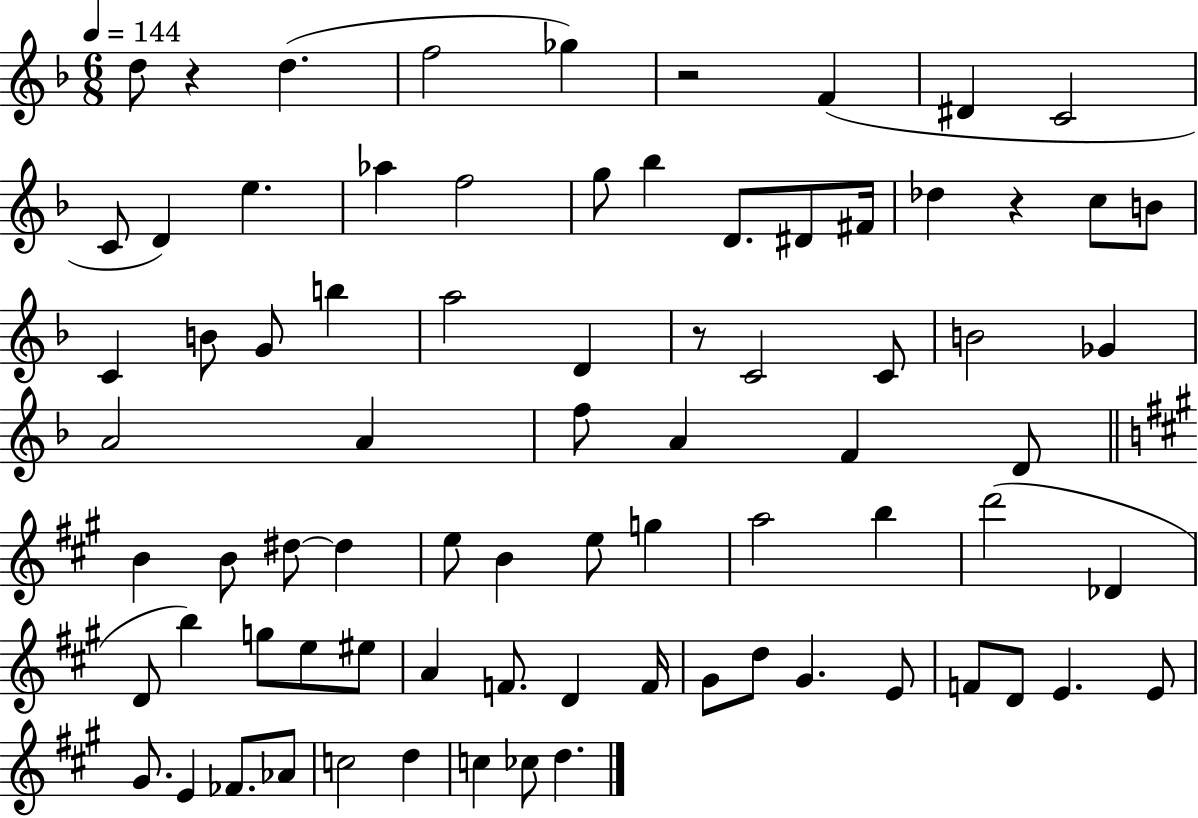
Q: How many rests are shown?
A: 4